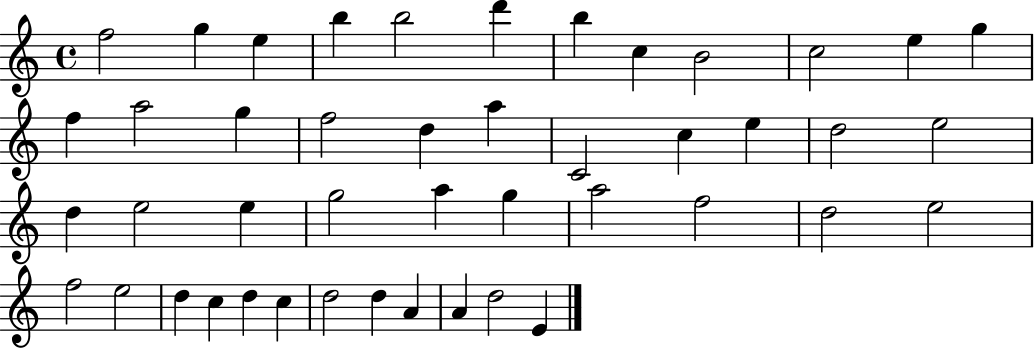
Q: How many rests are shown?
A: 0